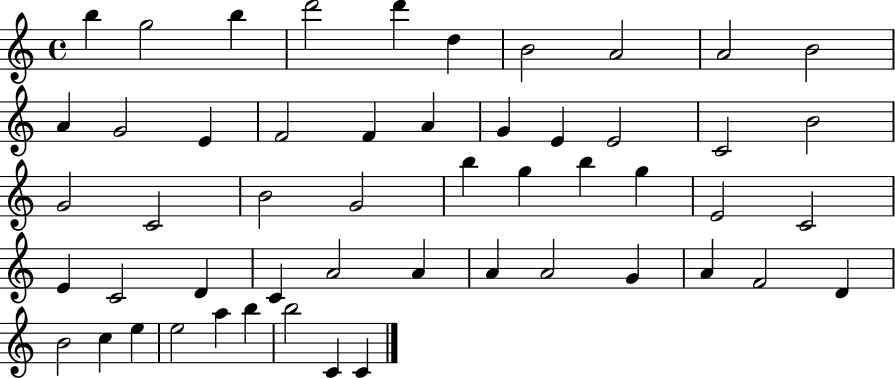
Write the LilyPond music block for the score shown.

{
  \clef treble
  \time 4/4
  \defaultTimeSignature
  \key c \major
  b''4 g''2 b''4 | d'''2 d'''4 d''4 | b'2 a'2 | a'2 b'2 | \break a'4 g'2 e'4 | f'2 f'4 a'4 | g'4 e'4 e'2 | c'2 b'2 | \break g'2 c'2 | b'2 g'2 | b''4 g''4 b''4 g''4 | e'2 c'2 | \break e'4 c'2 d'4 | c'4 a'2 a'4 | a'4 a'2 g'4 | a'4 f'2 d'4 | \break b'2 c''4 e''4 | e''2 a''4 b''4 | b''2 c'4 c'4 | \bar "|."
}